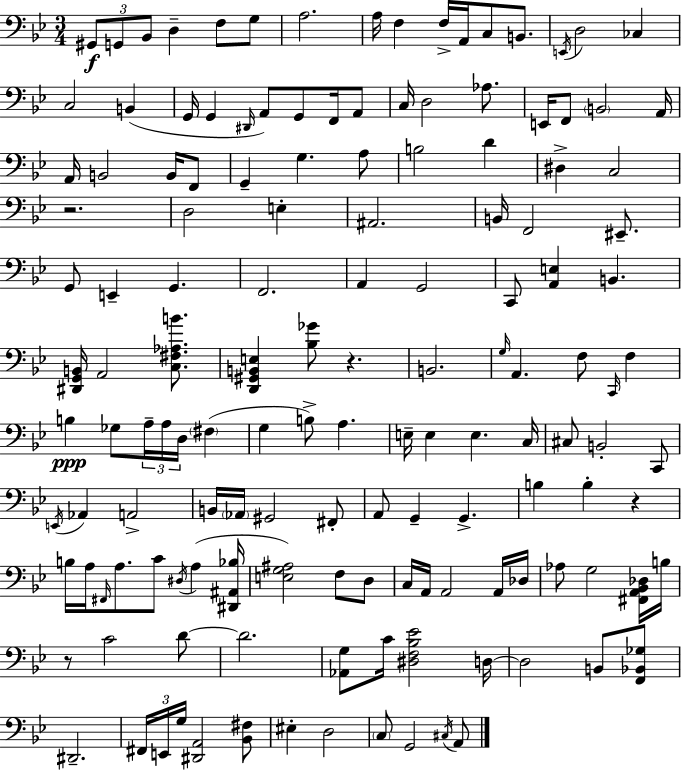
X:1
T:
M:3/4
L:1/8
K:Bb clef=bass
(3!f!^G,, =G,, B,, !tenuto!D,2 F, =G, | A,6 | A,/2 F,2 !accent!F,/2 A,,/2 C, =B,,3/2 | {/=E,,/2} D,4 _C,2 |
C,4 (=B,,2 | G,,/2 G,,2 {^D,,/2} A,,) G,, F,,/2 A,, | C,/2 D,4 _A,3/2 | =E,,/2 F,, =B,,4 A,,/2 |
A,,/2 =B,,4 =B,,/2 F,, | !tenuto!G,,2 G,3 A, | =B,4 D2 | !accent!^D,2 C,4 |
z6 | D,4 .=E,2 | ^A,,6 | =B,,/2 F,,4 !tenuto!^E,,3/2 |
G,, !tenuto!=E,,2 G,,3 | F,,6 | A,,2 G,,4 | C,, [A,,=E,]2 =B,,3 |
[^D,,G,,=B,,]/2 A,,4 [C,^F,_A,=B]3/2 | [D,,^G,,=B,,=E,]2 [_B,_G] z3 | =B,,6 | {G,/2} A,,3 F, {C,,/2} F,2 |
!ppp!=B,2 _G, (3!tenuto!A,/2 A,/2 D,/2 (^F,2 | G,2 !accent!=B,) A,3 | !tenuto!=E,/2 =E,2 =E,3 C,/2 | ^C, .=B,,4 =C,, |
{/=E,,/2} _A,,2 !accent!=A,,4 | =B,,/2 _A,,/2 ^G,,4 .^F,, | A,, !tenuto!G,,2 !accent!G,,3 | =B,2 .=B,2 z2 |
=B,/2 A,/2 {^F,,/2} A,3/2 C {/^D,/2} (A,2 [^D,,^A,,_B,]/2 | [=E,G,^A,]4) F, D, | C,/2 A,,/2 A,,4 A,,/2 _D,/2 | _A, G,4 [^F,,=A,,B,,_D,]/2 =B,/2 |
z C4 D- | D6 | [_A,,G,] C/2 [^D,F,B,E]4 =D,/2- | D,4 =B,, [F,,_B,,_G,] |
!tenuto!^D,,6 | (3^F,,/2 =E,,/2 G,/2 [^D,,A,,]4 [B,,^F,] | .^E,2 D,4 | C, G,,4 {/^C,/2} A,, |]